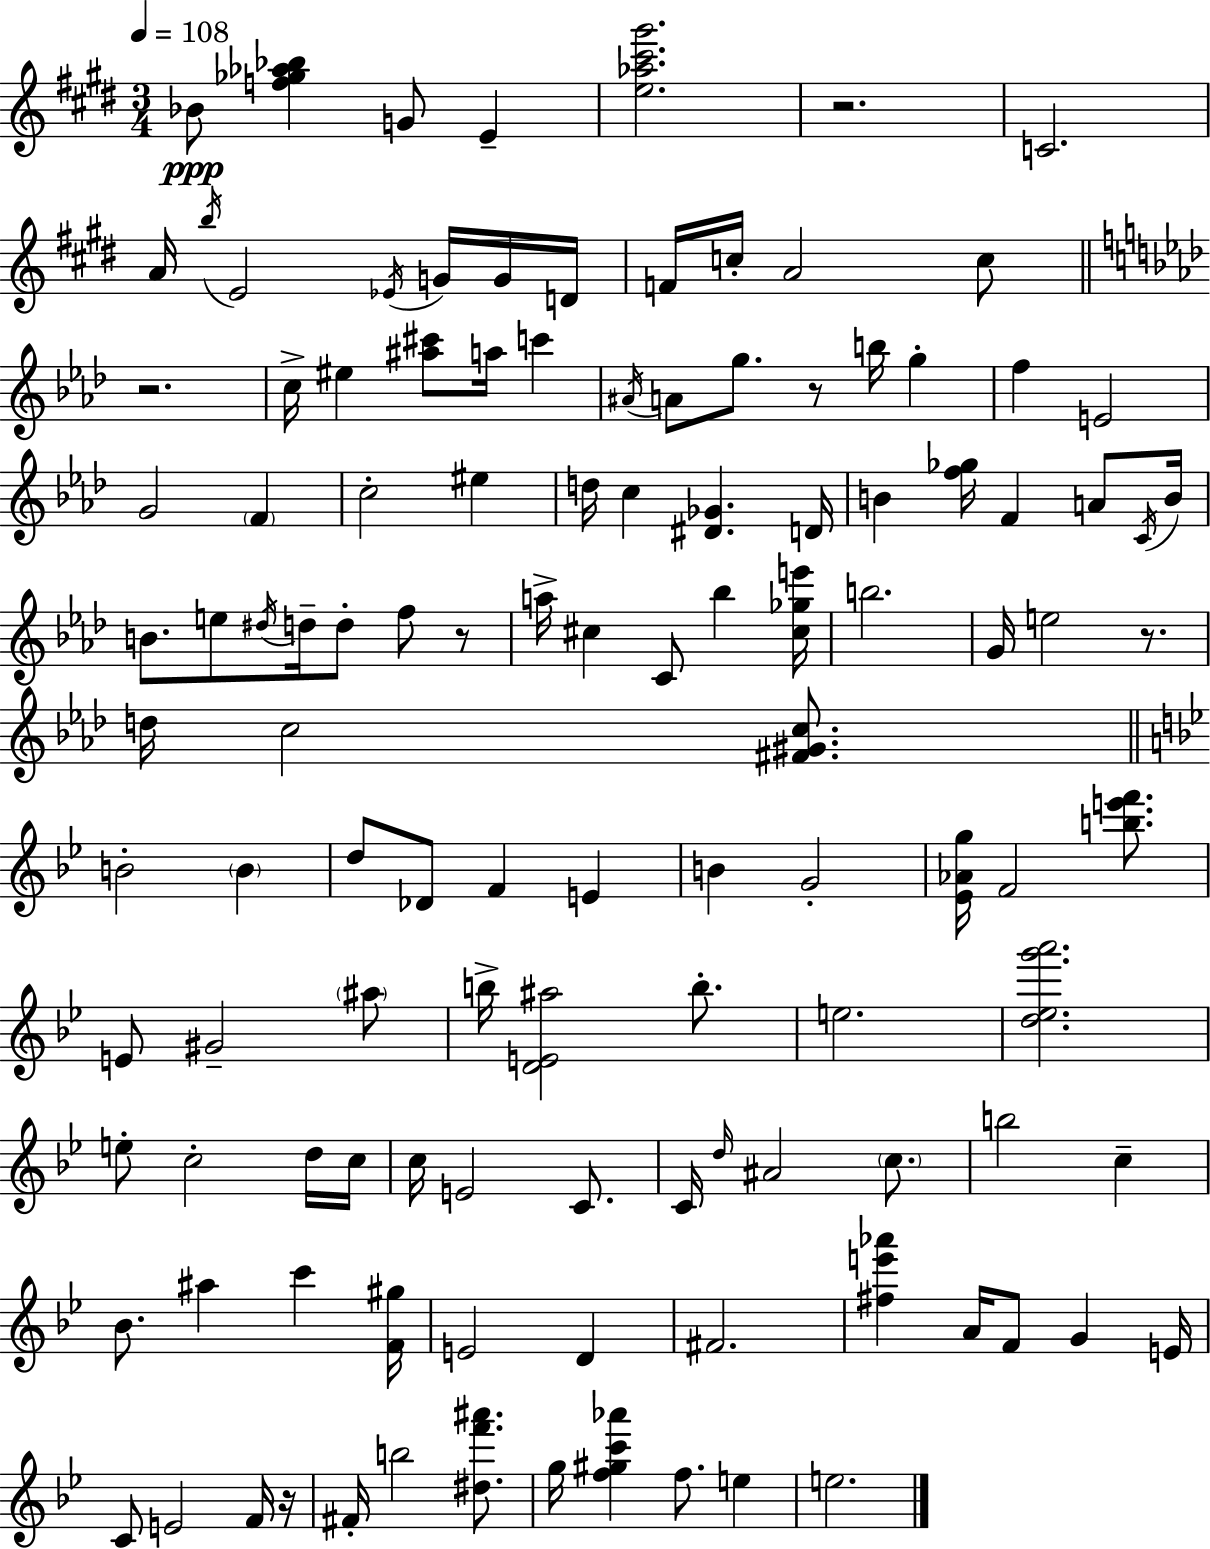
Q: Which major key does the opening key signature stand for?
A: E major